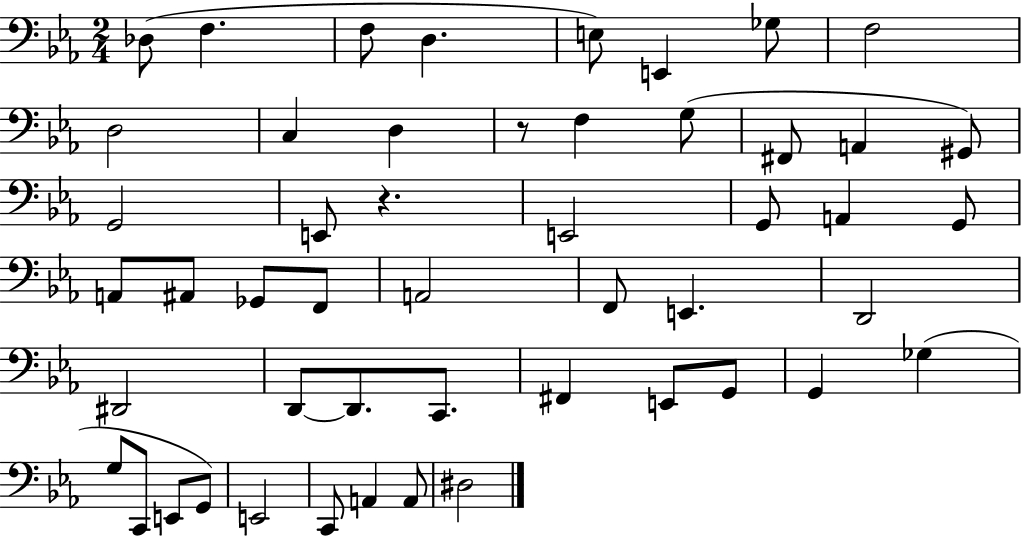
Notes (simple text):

Db3/e F3/q. F3/e D3/q. E3/e E2/q Gb3/e F3/h D3/h C3/q D3/q R/e F3/q G3/e F#2/e A2/q G#2/e G2/h E2/e R/q. E2/h G2/e A2/q G2/e A2/e A#2/e Gb2/e F2/e A2/h F2/e E2/q. D2/h D#2/h D2/e D2/e. C2/e. F#2/q E2/e G2/e G2/q Gb3/q G3/e C2/e E2/e G2/e E2/h C2/e A2/q A2/e D#3/h